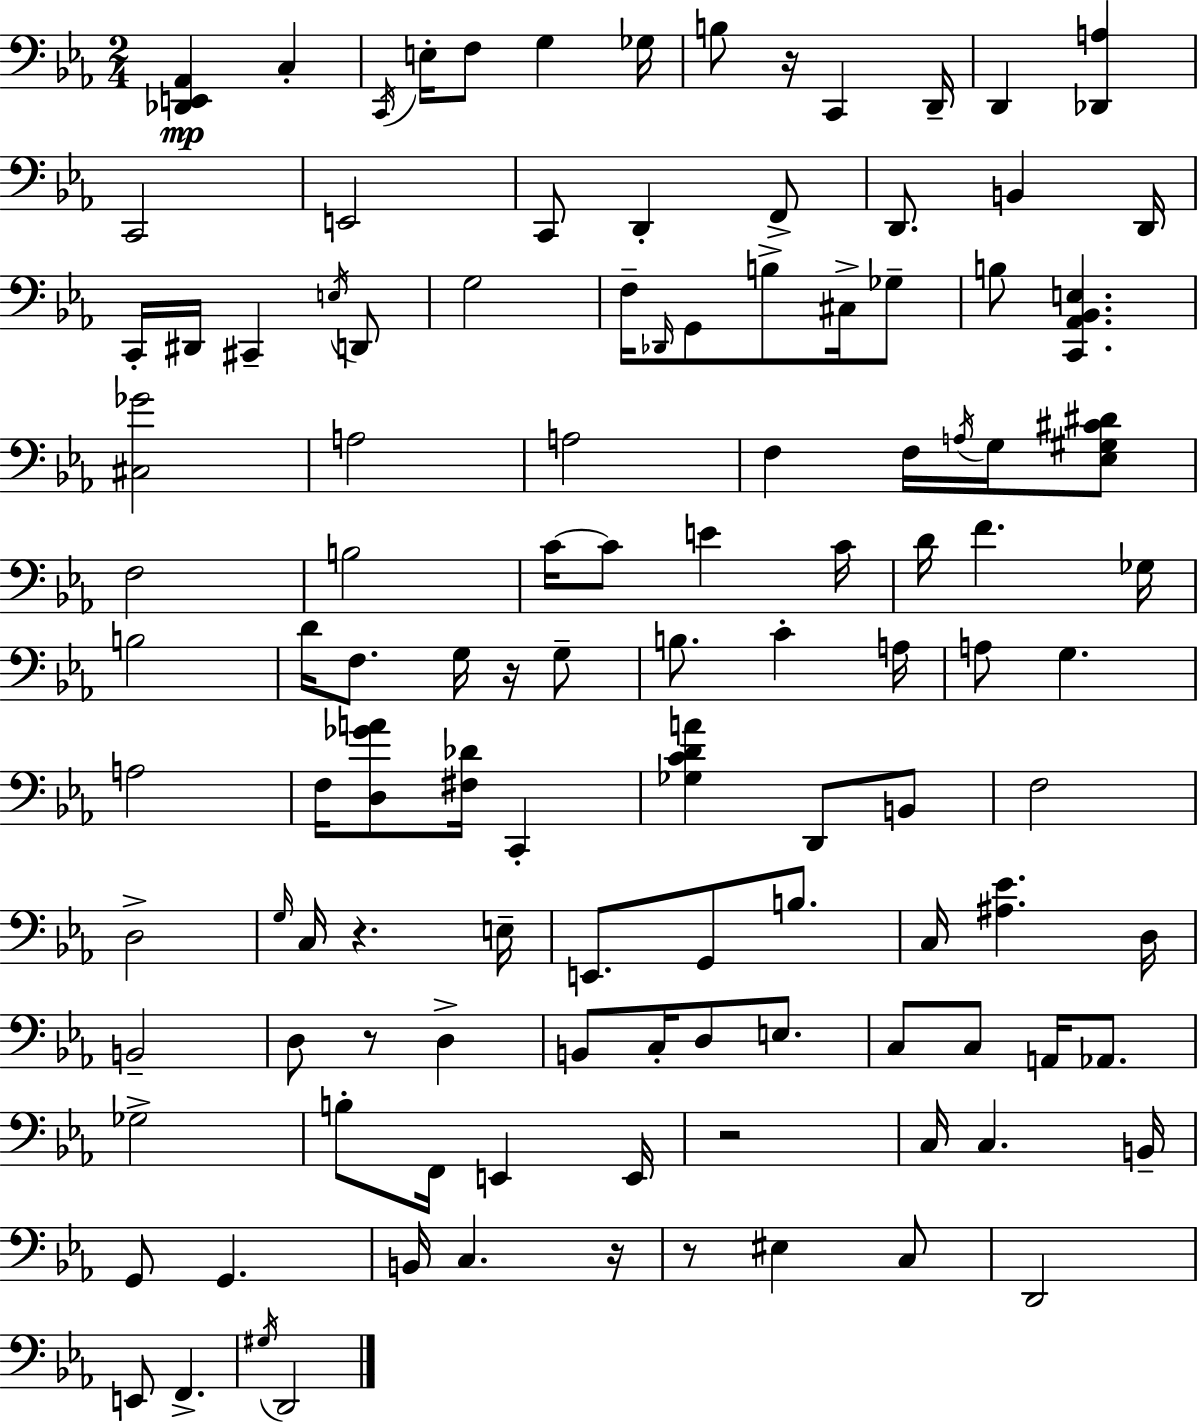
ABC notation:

X:1
T:
M:2/4
L:1/8
K:Eb clef=bass
!mp![_D,,=E,,A,,]2 .C,2 | {/C,,/2} .=E,/2 F, G,2 _G,/2 | =B, z/2 C,,2 !tenuto!D,,/2 | D,,2 [_D,,=A,]2 |
C,,4 | =E,,4 | C,, .D,,2 !accent!F,, | D,,3/2 =B,,2 D,,/2 |
.C,,/2 ^D,,/2 !tenuto!^C,,2 {/=E,/2} =D,, | G,4 | !tenuto!F,/2 {_D,,/2} G,, !accent!=B, !accent!^C,/2 !tenuto!_G, | =B, [C,,A,,_B,,=E,]3 |
[^C,_G]4 | =A,4 | =A,4 | F,2 F,/2 {/=A,/2} G,/2 [E,^G,^C^D] |
F,4 | =B,4 | C/2- C =E2 C/2 | D/2 F3 _G,/2 |
=B,4 | D/2 F,3/2 G,/2 z/2 !tenuto!G, | =B,3/2 .C2 =A,/2 | =A, G,3 |
=A,4 | F,/2 [D,_G=A] [^F,_D]/2 .C,,2 | [_G,CD=A]2 D,, =B,, | F,4 |
!accent!D,4 | {G,/2} C,/2 z3 !tenuto!=E,/2 | =E,,3/2 G,, =B,3/2 | C,/2 [^A,E]3 D,/2 |
!tenuto!=B,,4 | D, z !accent!D,2 | =B,, .C,/2 D, =E,3/2 | C, C, =A,,/2 _A,,3/2 |
!accent!_G,4 | .=B, F,,/2 =E,,2 =E,,/2 | z4 | C,/2 C,3 !tenuto!=B,,/2 |
G,, G,,3 | =B,,/2 C,3 z/2 | z ^E,2 C, | D,,4 |
=E,, !accent!F,,3 | {/^G,/2} D,,4 |]